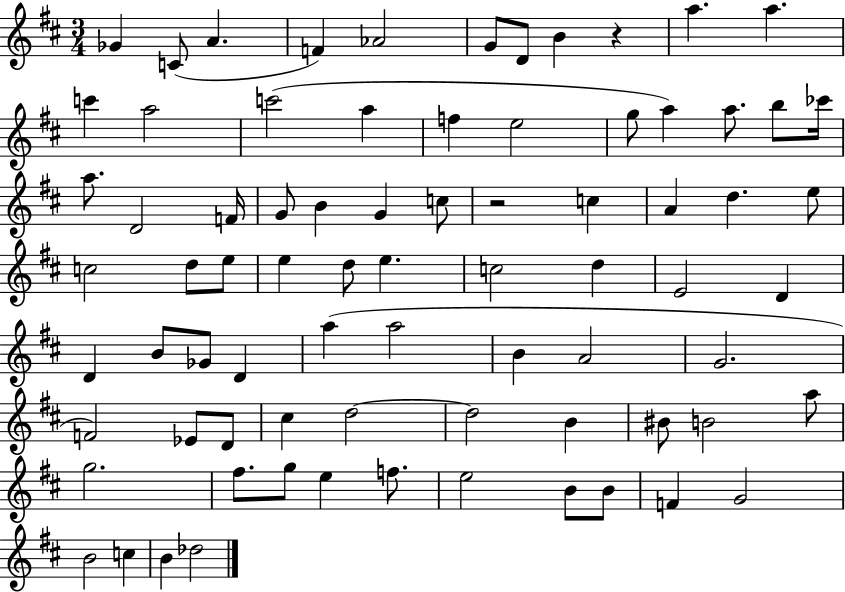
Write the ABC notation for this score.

X:1
T:
M:3/4
L:1/8
K:D
_G2 (=C A3 | =F2) _A4 | G D B2 z2 | a3 a3 |
=c'2 a4 | (=c'4 a2 | =f2 e4 | g a2) a3/2 b _c'/2 |
a3/2 D4 =F/2 | G B2 G2 =c | z4 =c2 | A2 d3 e |
=c4 d e | e2 d e3 | =c4 d2 | E4 D2 |
D2 B _G D2 | (a2 a4 | B2 A4 | G6 |
=F4) _E D | c2 d4- | d4 B2 | ^B =B4 a |
g6 | f3/2 g e2 =f3/2 | e4 B B | =F2 G4 |
B4 =c2 | B2 _d4 |]